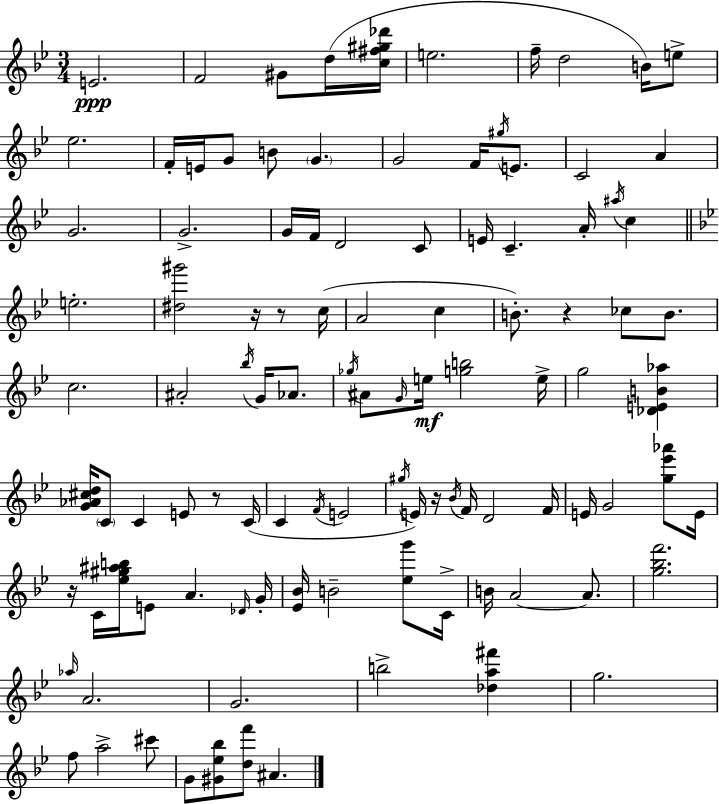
E4/h. F4/h G#4/e D5/s [C5,F#5,G#5,Db6]/s E5/h. F5/s D5/h B4/s E5/e Eb5/h. F4/s E4/s G4/e B4/e G4/q. G4/h F4/s {G#5/s} E4/e. C4/h A4/q G4/h. G4/h. G4/s F4/s D4/h C4/e E4/s C4/q. A4/s {A#5/s} C5/q E5/h. [D#5,G#6]/h R/s R/e C5/s A4/h C5/q B4/e. R/q Cb5/e B4/e. C5/h. A#4/h {Bb5/s} G4/s Ab4/e. {Gb5/s} A#4/e {G4/s} E5/s [G5,B5]/h E5/s G5/h [Db4,E4,B4,Ab5]/q [G4,Ab4,C#5,D5]/s C4/e C4/q E4/e R/e C4/s C4/q {F4/s} E4/h {G#5/s} E4/s R/s {Bb4/s} F4/s D4/h F4/s E4/s G4/h [G5,Eb6,Ab6]/e E4/s R/s C4/s [Eb5,G#5,A#5,B5]/s E4/e A4/q. {Db4/s} G4/s [Eb4,Bb4]/s B4/h [Eb5,G6]/e C4/s B4/s A4/h A4/e. [G5,Bb5,F6]/h. {Ab5/s} A4/h. G4/h. B5/h [Db5,A5,F#6]/q G5/h. F5/e A5/h C#6/e G4/e [G#4,Eb5,Bb5]/e [D5,F6]/e A#4/q.